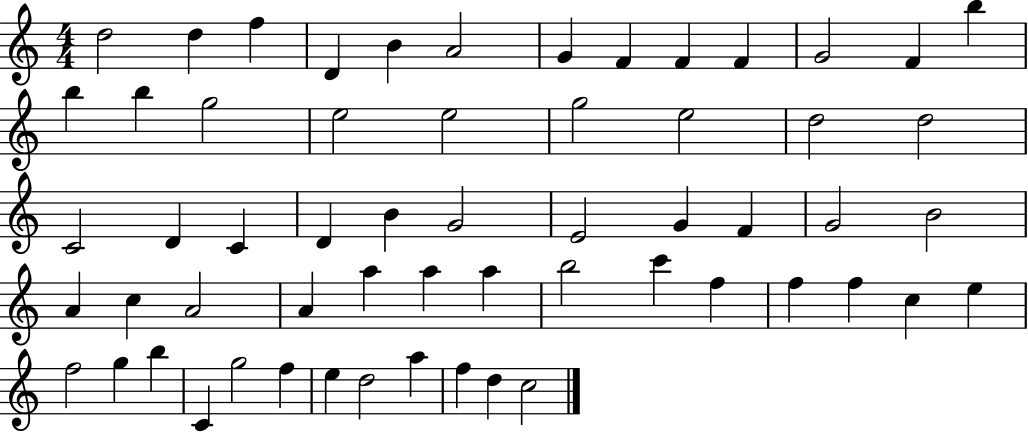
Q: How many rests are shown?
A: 0